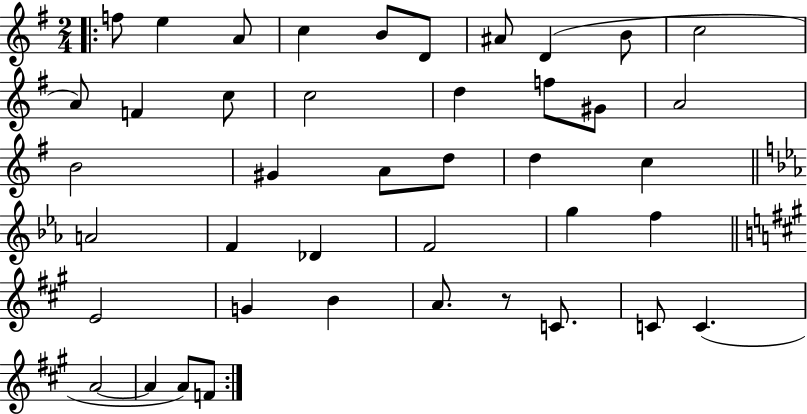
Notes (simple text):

F5/e E5/q A4/e C5/q B4/e D4/e A#4/e D4/q B4/e C5/h A4/e F4/q C5/e C5/h D5/q F5/e G#4/e A4/h B4/h G#4/q A4/e D5/e D5/q C5/q A4/h F4/q Db4/q F4/h G5/q F5/q E4/h G4/q B4/q A4/e. R/e C4/e. C4/e C4/q. A4/h A4/q A4/e F4/e